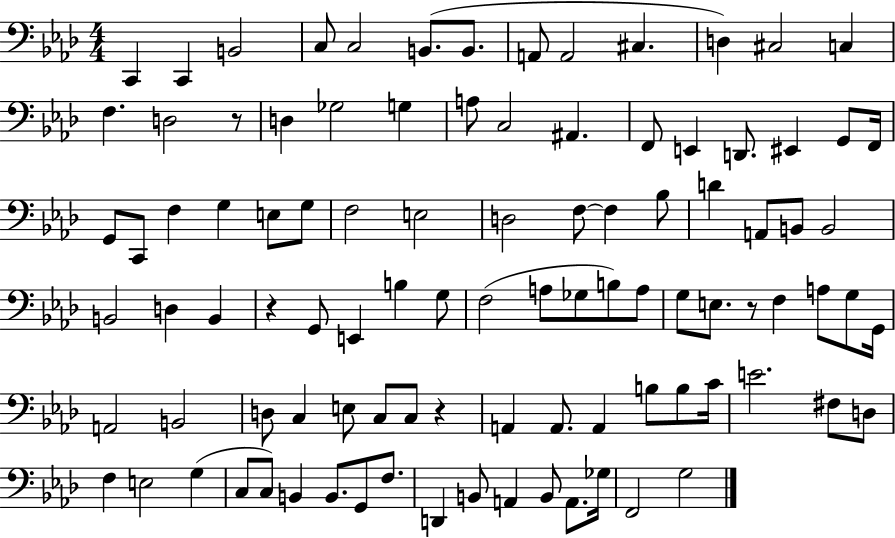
C2/q C2/q B2/h C3/e C3/h B2/e. B2/e. A2/e A2/h C#3/q. D3/q C#3/h C3/q F3/q. D3/h R/e D3/q Gb3/h G3/q A3/e C3/h A#2/q. F2/e E2/q D2/e. E#2/q G2/e F2/s G2/e C2/e F3/q G3/q E3/e G3/e F3/h E3/h D3/h F3/e F3/q Bb3/e D4/q A2/e B2/e B2/h B2/h D3/q B2/q R/q G2/e E2/q B3/q G3/e F3/h A3/e Gb3/e B3/e A3/e G3/e E3/e. R/e F3/q A3/e G3/e G2/s A2/h B2/h D3/e C3/q E3/e C3/e C3/e R/q A2/q A2/e. A2/q B3/e B3/e C4/s E4/h. F#3/e D3/e F3/q E3/h G3/q C3/e C3/e B2/q B2/e. G2/e F3/e. D2/q B2/e A2/q B2/e A2/e. Gb3/s F2/h G3/h